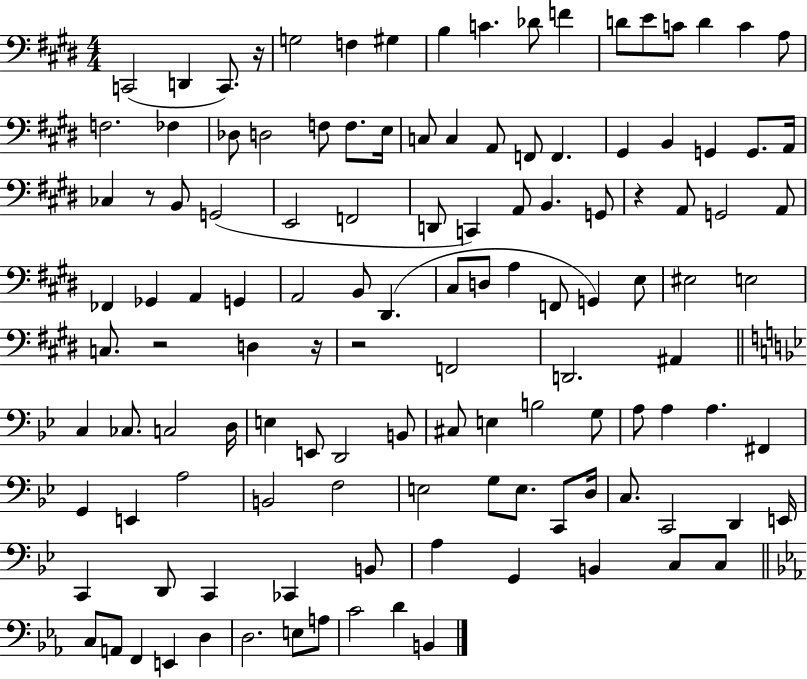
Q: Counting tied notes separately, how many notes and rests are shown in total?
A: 123